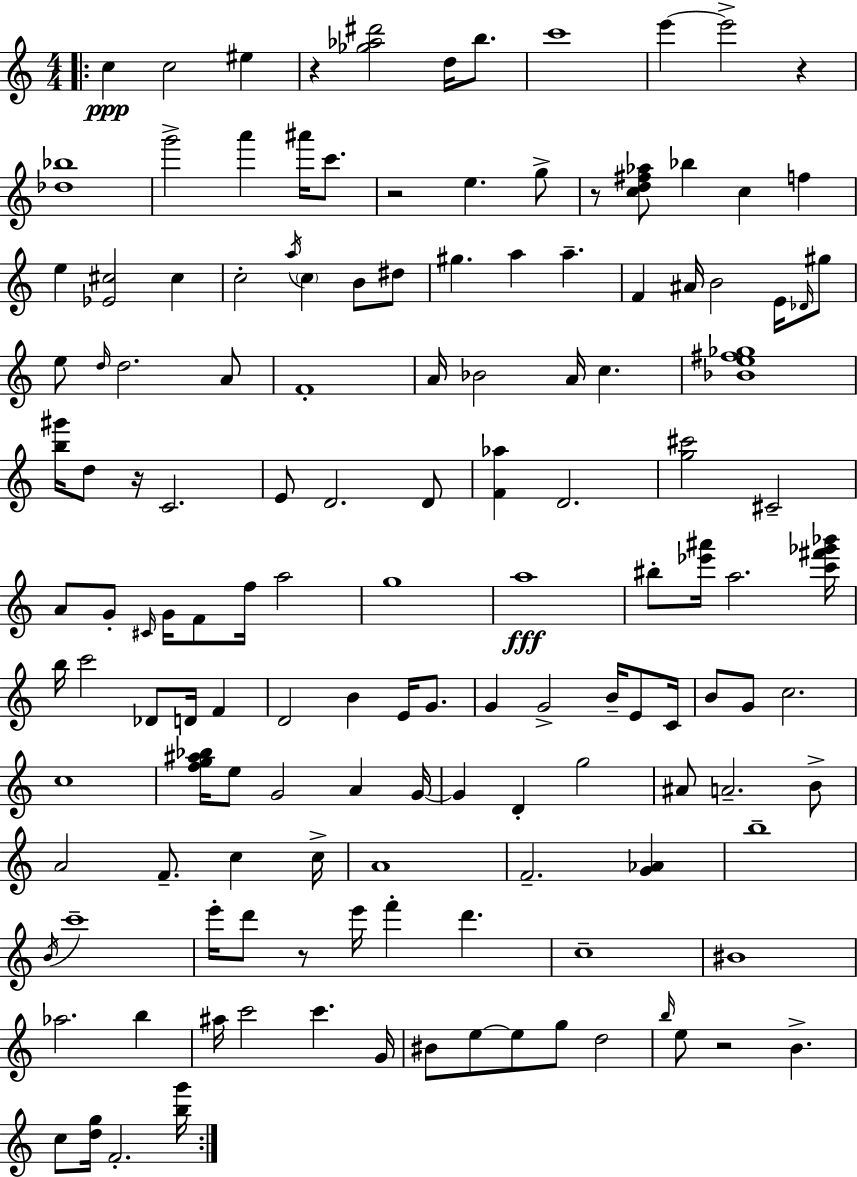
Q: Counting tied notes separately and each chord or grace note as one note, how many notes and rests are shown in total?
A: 141